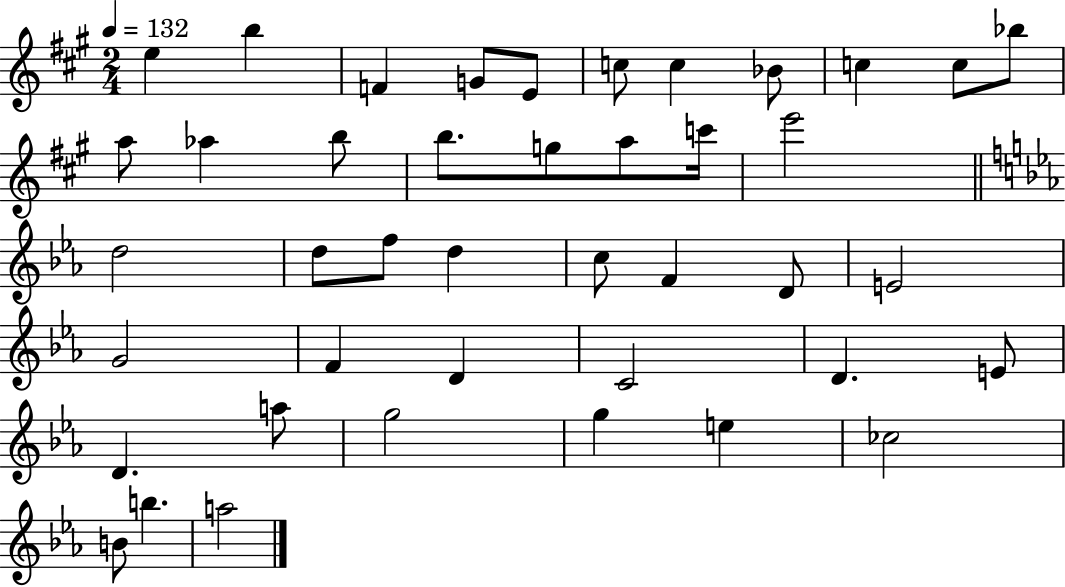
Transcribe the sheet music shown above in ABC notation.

X:1
T:
M:2/4
L:1/8
Q:1/4=132
K:A
e2 b2 | =F2 =G E | =c =c2 _B | =c2 =c _b |
a _a2 b | b3/2 =g a =c'/2 | e'4 ||
K:Eb
d4 | d f d2 | c F2 D | =E4 |
G4 | F2 D2 | C4 | D3 =E |
D3 =a | g4 | g2 =e2 | _c4 |
=B =b3 | =a4 |]